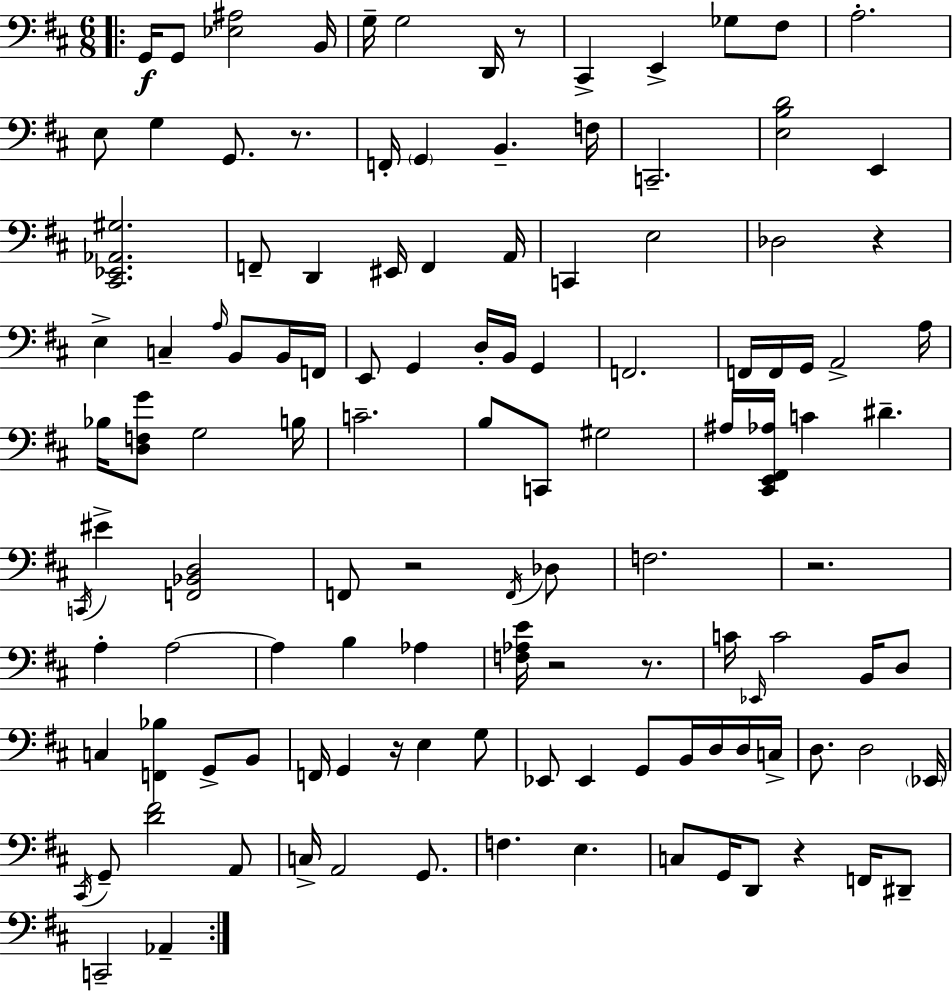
G2/s G2/e [Eb3,A#3]/h B2/s G3/s G3/h D2/s R/e C#2/q E2/q Gb3/e F#3/e A3/h. E3/e G3/q G2/e. R/e. F2/s G2/q B2/q. F3/s C2/h. [E3,B3,D4]/h E2/q [C#2,Eb2,Ab2,G#3]/h. F2/e D2/q E#2/s F2/q A2/s C2/q E3/h Db3/h R/q E3/q C3/q {A3/s} B2/e B2/s F2/s E2/e G2/q D3/s B2/s G2/q F2/h. F2/s F2/s G2/s A2/h A3/s Bb3/s [D3,F3,G4]/e G3/h B3/s C4/h. B3/e C2/e G#3/h A#3/s [C#2,E2,F#2,Ab3]/s C4/q D#4/q. {C2/s} E#4/q [F2,Bb2,D3]/h F2/e R/h {F2/s} Db3/e F3/h. R/h. A3/q A3/h A3/q B3/q Ab3/q [F3,Ab3,E4]/s R/h R/e. C4/s {Eb2/s} C4/h B2/s D3/e C3/q [F2,Bb3]/q G2/e B2/e F2/s G2/q R/s E3/q G3/e Eb2/e Eb2/q G2/e B2/s D3/s D3/s C3/s D3/e. D3/h Eb2/s {C#2/s} G2/e [D4,F#4]/h A2/e C3/s A2/h G2/e. F3/q. E3/q. C3/e G2/s D2/e R/q F2/s D#2/e C2/h Ab2/q